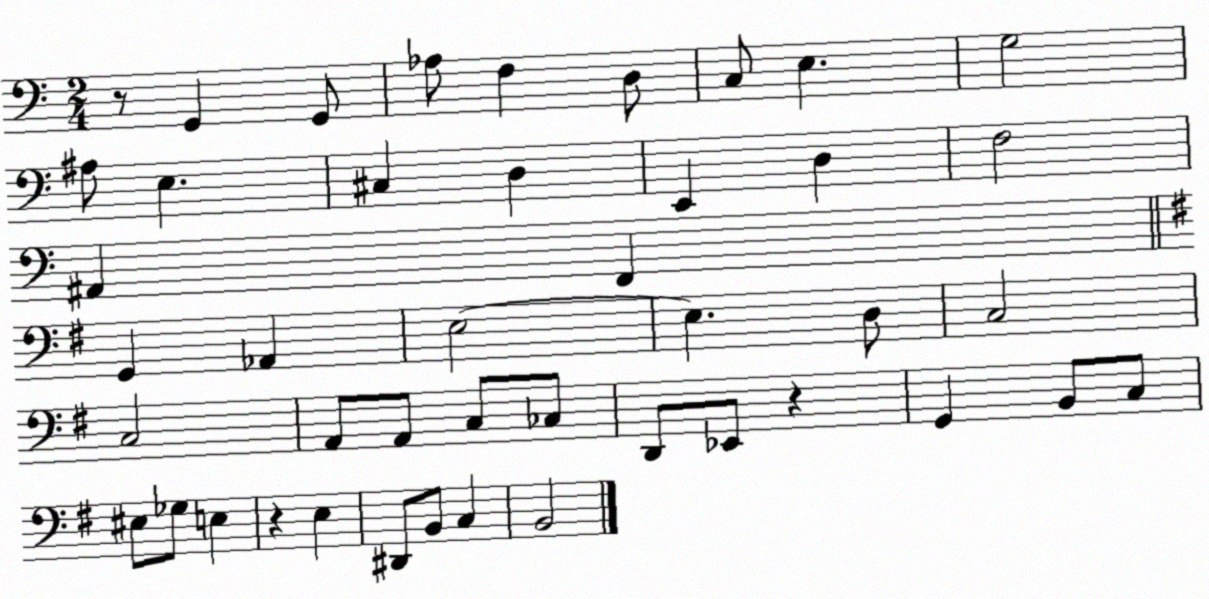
X:1
T:
M:2/4
L:1/8
K:C clef=bass
z G,,2 G,, | _A, F,2 D, | C, E,3 | G,4 |
^A, E,3 | ^C,2 D,2 | E,,2 D,2 | F,4 |
^A,,2 F,,2 ||
K:Em clef=bass
G,,2 _A,,2 | E,4- | E,3 D, | C,4 |
C,4 | A,, A,, C, _C, | D,, _E,, z2 | G,,2 B,, C, |
^E, _G, =E,2 | z2 E,2 | ^D,, B,, C,2 | B,,4 |]